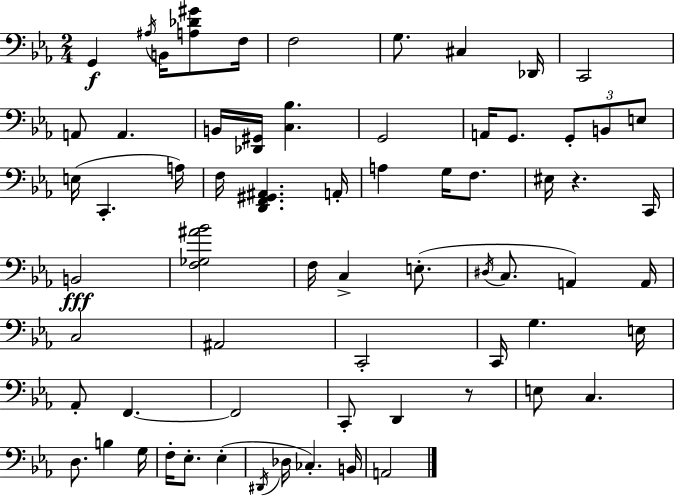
G2/q {A#3/s} B2/s [A3,Db4,G#4]/e F3/s F3/h G3/e. C#3/q Db2/s C2/h A2/e A2/q. B2/s [Db2,G#2]/s [C3,Bb3]/q. G2/h A2/s G2/e. 3(G2/e B2/e E3/e) E3/s C2/q. A3/s F3/s [D2,F2,G#2,A#2]/q. A2/s A3/q G3/s F3/e. E#3/s R/q. C2/s B2/h [F3,Gb3,A#4,Bb4]/h F3/s C3/q E3/e. {D#3/s} C3/e. A2/q A2/s C3/h A#2/h C2/h C2/s G3/q. E3/s Ab2/e F2/q. F2/h C2/e D2/q R/e E3/e C3/q. D3/e. B3/q G3/s F3/s Eb3/e. Eb3/q {D#2/s} Db3/s Cb3/q. B2/s A2/h